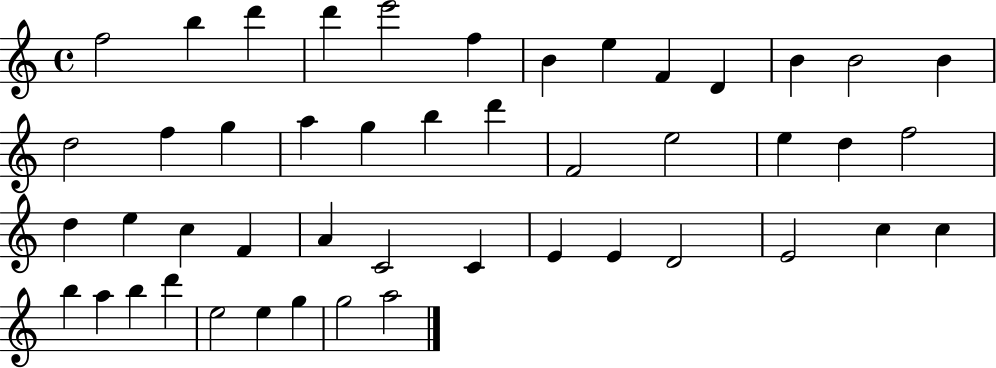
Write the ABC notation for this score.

X:1
T:
M:C
L:1/8
K:C
f4 b2 d'2 | d'2 e'4 f2 | B2 e2 F2 D2 | B2 B4 B2 |
d4 f2 g2 | a2 g2 b2 d'2 | F4 e4 | e2 d2 f4 |
d2 e2 c2 F2 | A2 C4 C2 | E2 E2 D4 | E4 c2 c2 |
b2 a2 b2 d'2 | e4 e2 g2 | g4 a4 |]